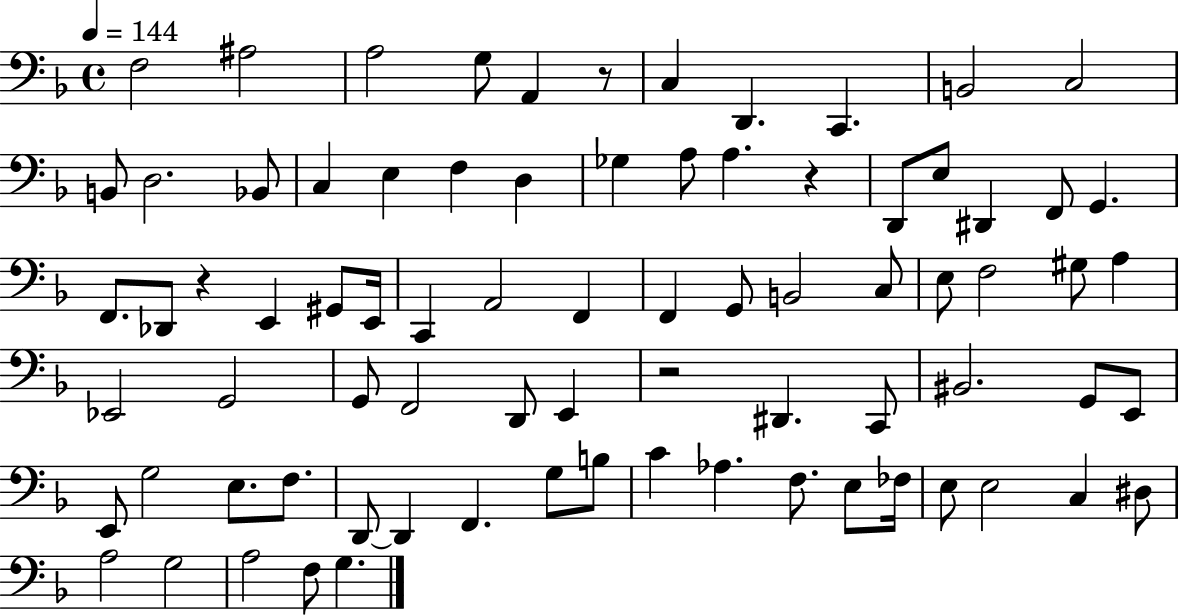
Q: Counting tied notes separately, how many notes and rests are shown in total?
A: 79